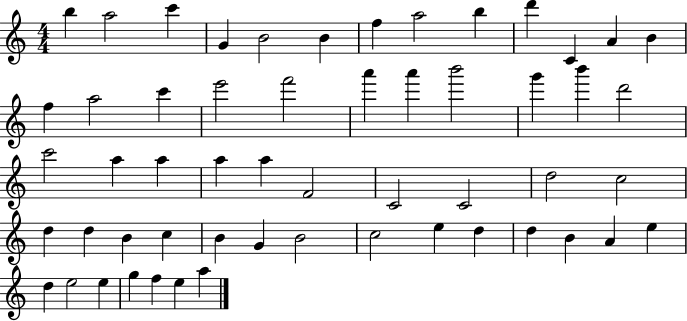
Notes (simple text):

B5/q A5/h C6/q G4/q B4/h B4/q F5/q A5/h B5/q D6/q C4/q A4/q B4/q F5/q A5/h C6/q E6/h F6/h A6/q A6/q B6/h G6/q B6/q D6/h C6/h A5/q A5/q A5/q A5/q F4/h C4/h C4/h D5/h C5/h D5/q D5/q B4/q C5/q B4/q G4/q B4/h C5/h E5/q D5/q D5/q B4/q A4/q E5/q D5/q E5/h E5/q G5/q F5/q E5/q A5/q